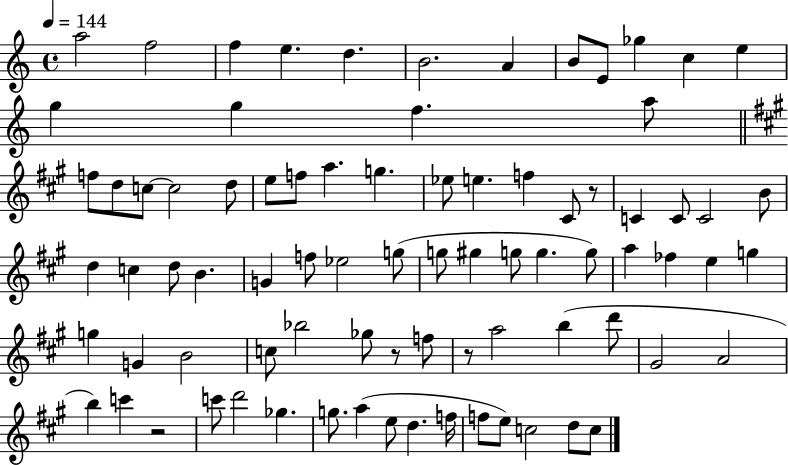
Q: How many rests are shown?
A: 4